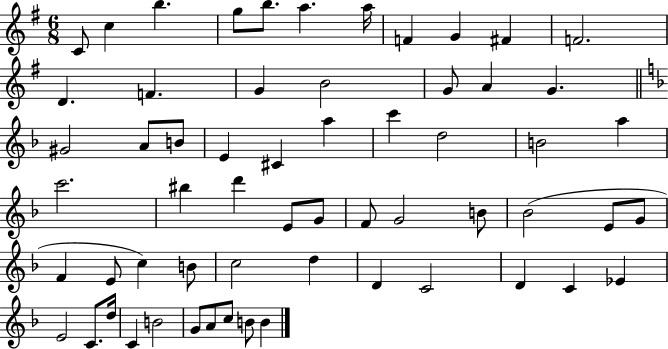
{
  \clef treble
  \numericTimeSignature
  \time 6/8
  \key g \major
  c'8 c''4 b''4. | g''8 b''8. a''4. a''16 | f'4 g'4 fis'4 | f'2. | \break d'4. f'4. | g'4 b'2 | g'8 a'4 g'4. | \bar "||" \break \key f \major gis'2 a'8 b'8 | e'4 cis'4 a''4 | c'''4 d''2 | b'2 a''4 | \break c'''2. | bis''4 d'''4 e'8 g'8 | f'8 g'2 b'8 | bes'2( e'8 g'8 | \break f'4 e'8 c''4) b'8 | c''2 d''4 | d'4 c'2 | d'4 c'4 ees'4 | \break e'2 c'8. d''16 | c'4 b'2 | g'8 a'8 c''8 b'8 b'4 | \bar "|."
}